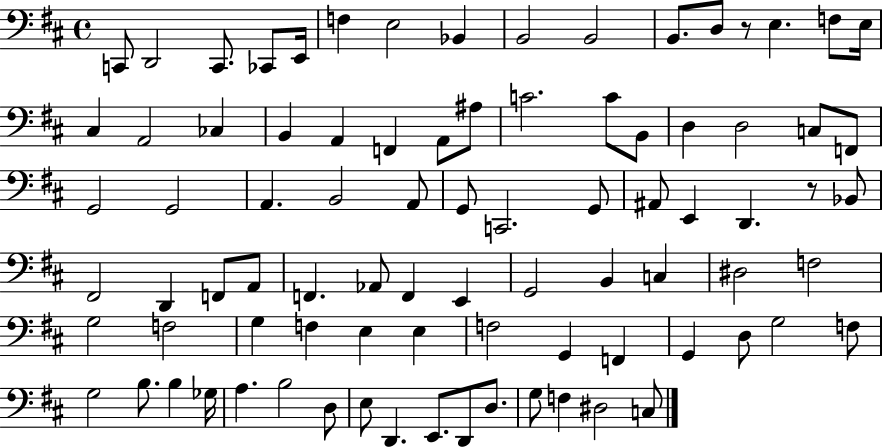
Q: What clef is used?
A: bass